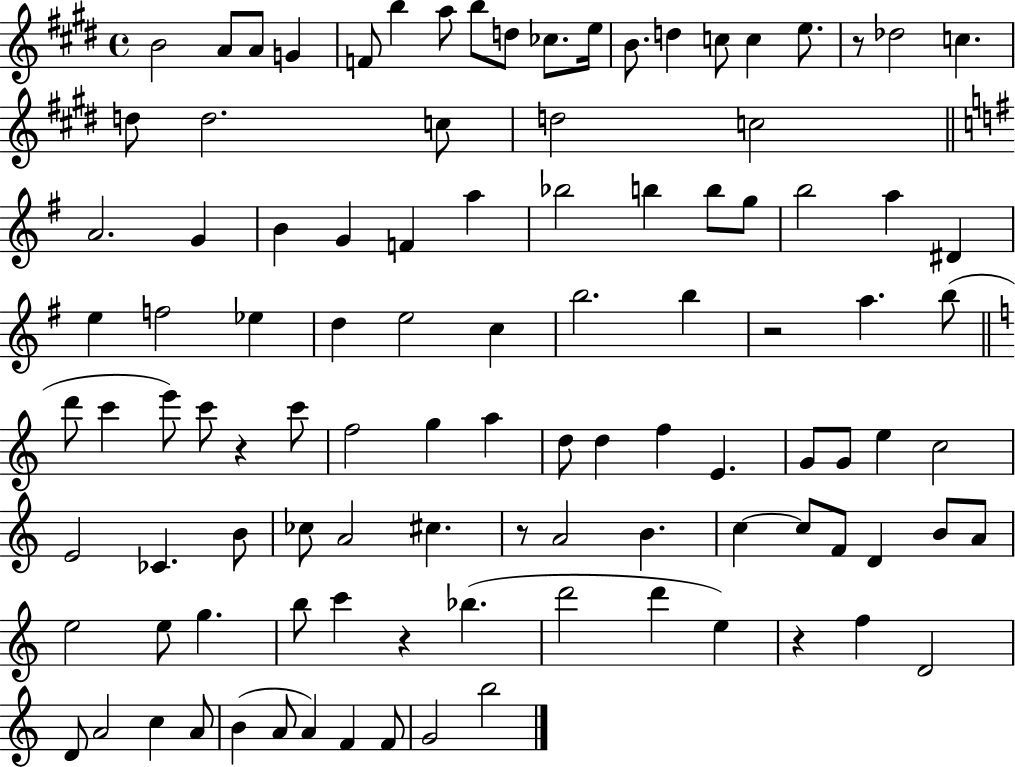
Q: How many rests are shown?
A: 6